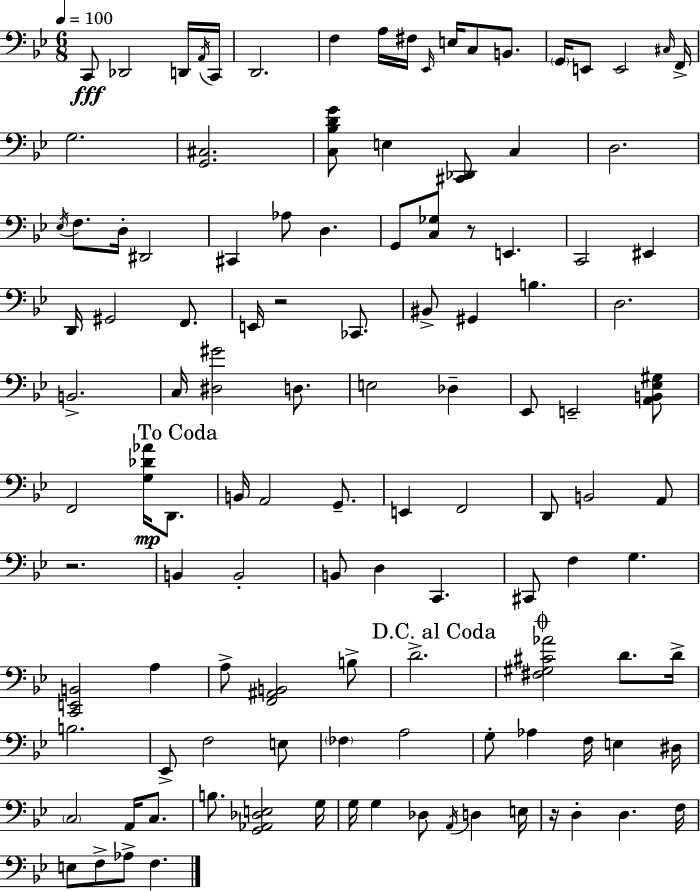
X:1
T:
M:6/8
L:1/8
Q:1/4=100
K:Bb clef=bass
!fff!C,, _D,,4 =D,,/2 {/A,,/2} C,,/2 | D,,6 | F,2 A,/2 ^F,/2 {E,,/2} =E,/2 C, =B,,3/2 | G,,/2 =E,, =E,,4 {^C,/2} !accent!F,,/2 |
G,6 | [G,,^C,]6 | [C,B,DG] =E,2 [^C,,_D,,] =C,2 | D,6 |
{/E,/2} F,3/2 .D,/2 ^D,,4 | ^C,,2 _A, D,3 | G,, [C,_G,] z =E,,3 | C,,4 ^E,,2 |
D,,/2 ^G,,4 F,,3/2 | =E,,/2 z4 _C,,3/2 | !accent!^B,, ^G,,2 =B,3 | D,6 |
!accent!=B,,6 | C,/2 [^D,^G]4 =D,3/2 | =E,4 !tenuto!_D,2 | E,, !tenuto!=E,,4 [A,,=B,,_E,^G,] |
F,,4 !mp![G,_D_A]/2 =D,,3/2 "^To Coda"| =B,,/2 A,,4 !tenuto!G,,3/2 | =E,,2 F,,4 | D,, =B,,4 A,, |
z6 | =B,,2 .=B,,4 | =B,, D,2 C,,3 | ^C,, F,2 G,3 |
[C,,=E,,=B,,]4 A,2 | !accent!A, [F,,^A,,=B,,]4 !accent!=B, | !accent!D6 "^D.C. al Coda"| !coda![^F,^G,^C_A]4 D3/2 !accent!D/2 |
=B,6 | !accent!E,, F,4 =E, | _F,2 A,4 | .G, _A,2 F,/2 =E,2 ^D,/2 |
C,4 A,,/2 C,3/2 | =B,3/2 [G,,_A,,_D,=E,]4 G,/2 | G,/2 G,2 _D, {/A,,/2} =D,2 =E,/2 | z/2 .D,2 D,3 F,/2 |
=E, !accent!F, !accent!_A, F,3 |]